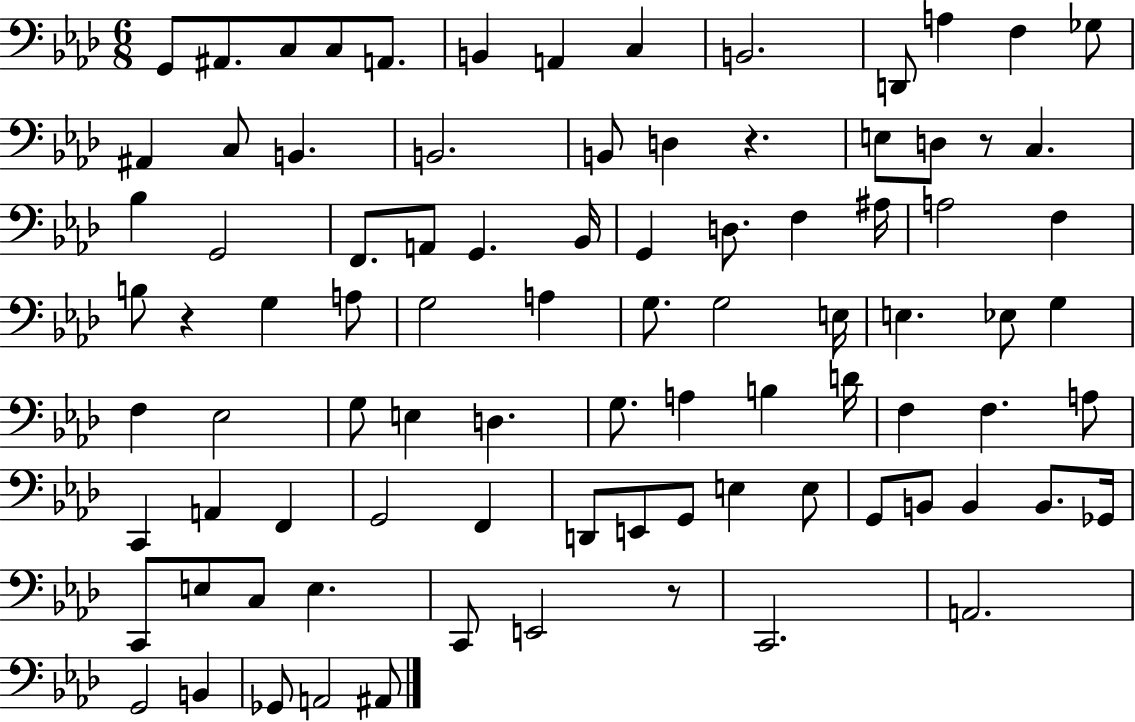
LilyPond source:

{
  \clef bass
  \numericTimeSignature
  \time 6/8
  \key aes \major
  g,8 ais,8. c8 c8 a,8. | b,4 a,4 c4 | b,2. | d,8 a4 f4 ges8 | \break ais,4 c8 b,4. | b,2. | b,8 d4 r4. | e8 d8 r8 c4. | \break bes4 g,2 | f,8. a,8 g,4. bes,16 | g,4 d8. f4 ais16 | a2 f4 | \break b8 r4 g4 a8 | g2 a4 | g8. g2 e16 | e4. ees8 g4 | \break f4 ees2 | g8 e4 d4. | g8. a4 b4 d'16 | f4 f4. a8 | \break c,4 a,4 f,4 | g,2 f,4 | d,8 e,8 g,8 e4 e8 | g,8 b,8 b,4 b,8. ges,16 | \break c,8 e8 c8 e4. | c,8 e,2 r8 | c,2. | a,2. | \break g,2 b,4 | ges,8 a,2 ais,8 | \bar "|."
}